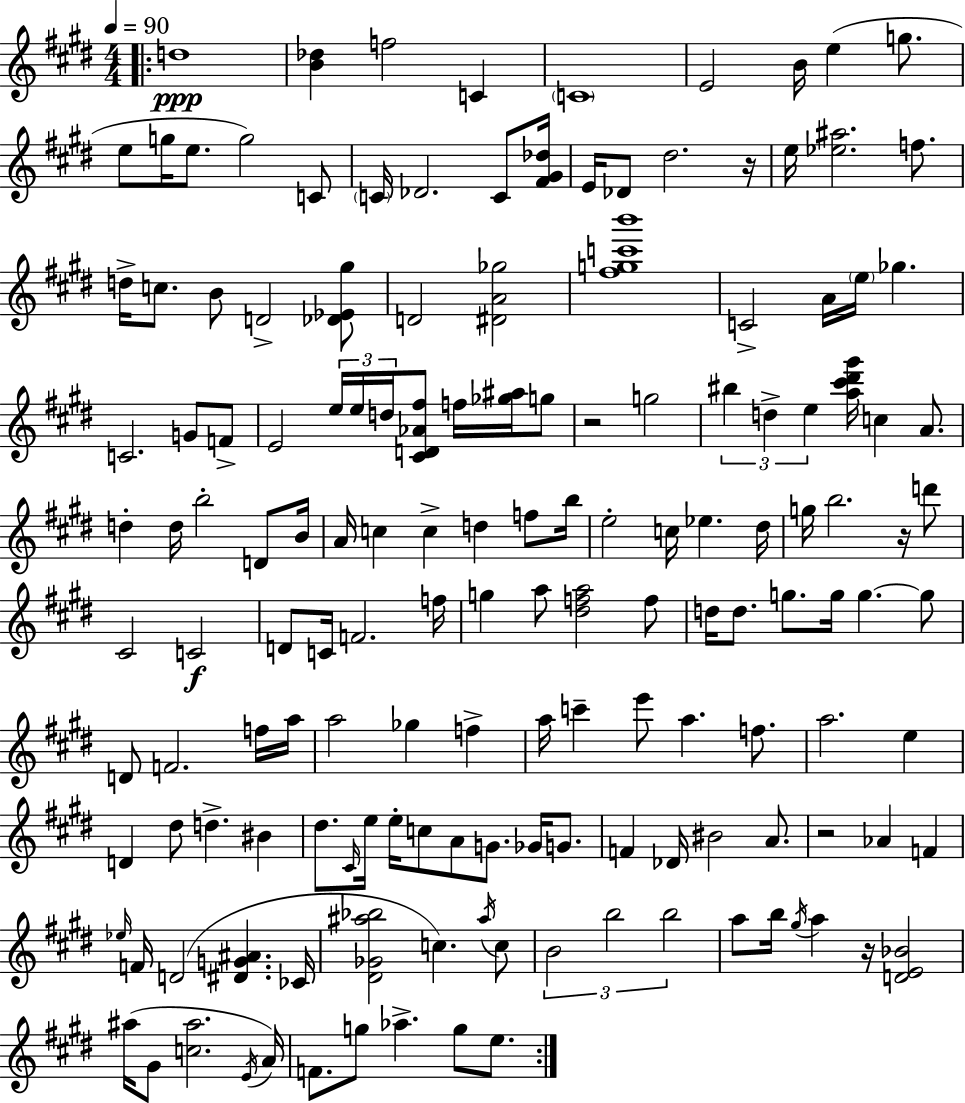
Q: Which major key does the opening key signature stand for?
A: E major